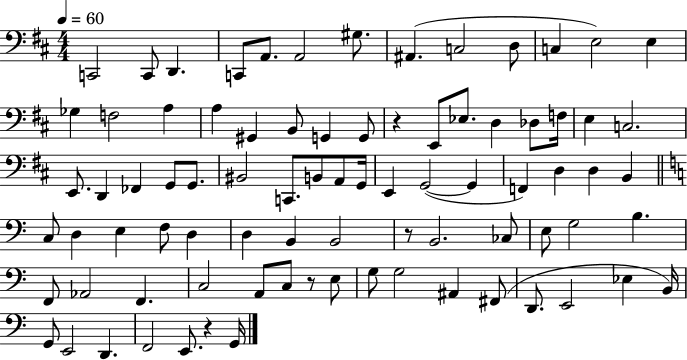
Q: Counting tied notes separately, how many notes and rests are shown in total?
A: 83